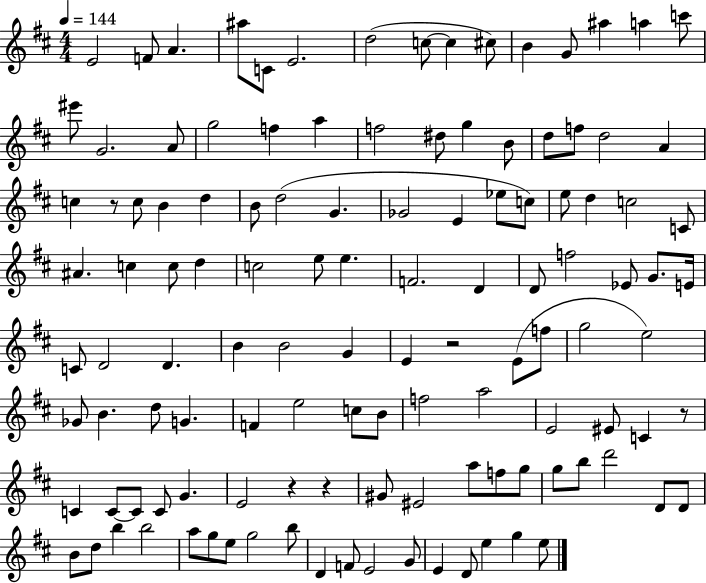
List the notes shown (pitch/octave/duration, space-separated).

E4/h F4/e A4/q. A#5/e C4/e E4/h. D5/h C5/e C5/q C#5/e B4/q G4/e A#5/q A5/q C6/e E#6/e G4/h. A4/e G5/h F5/q A5/q F5/h D#5/e G5/q B4/e D5/e F5/e D5/h A4/q C5/q R/e C5/e B4/q D5/q B4/e D5/h G4/q. Gb4/h E4/q Eb5/e C5/e E5/e D5/q C5/h C4/e A#4/q. C5/q C5/e D5/q C5/h E5/e E5/q. F4/h. D4/q D4/e F5/h Eb4/e G4/e. E4/s C4/e D4/h D4/q. B4/q B4/h G4/q E4/q R/h E4/e F5/e G5/h E5/h Gb4/e B4/q. D5/e G4/q. F4/q E5/h C5/e B4/e F5/h A5/h E4/h E#4/e C4/q R/e C4/q C4/e C4/e C4/e G4/q. E4/h R/q R/q G#4/e E#4/h A5/e F5/e G5/e G5/e B5/e D6/h D4/e D4/e B4/e D5/e B5/q B5/h A5/e G5/e E5/e G5/h B5/e D4/q F4/e E4/h G4/e E4/q D4/e E5/q G5/q E5/e